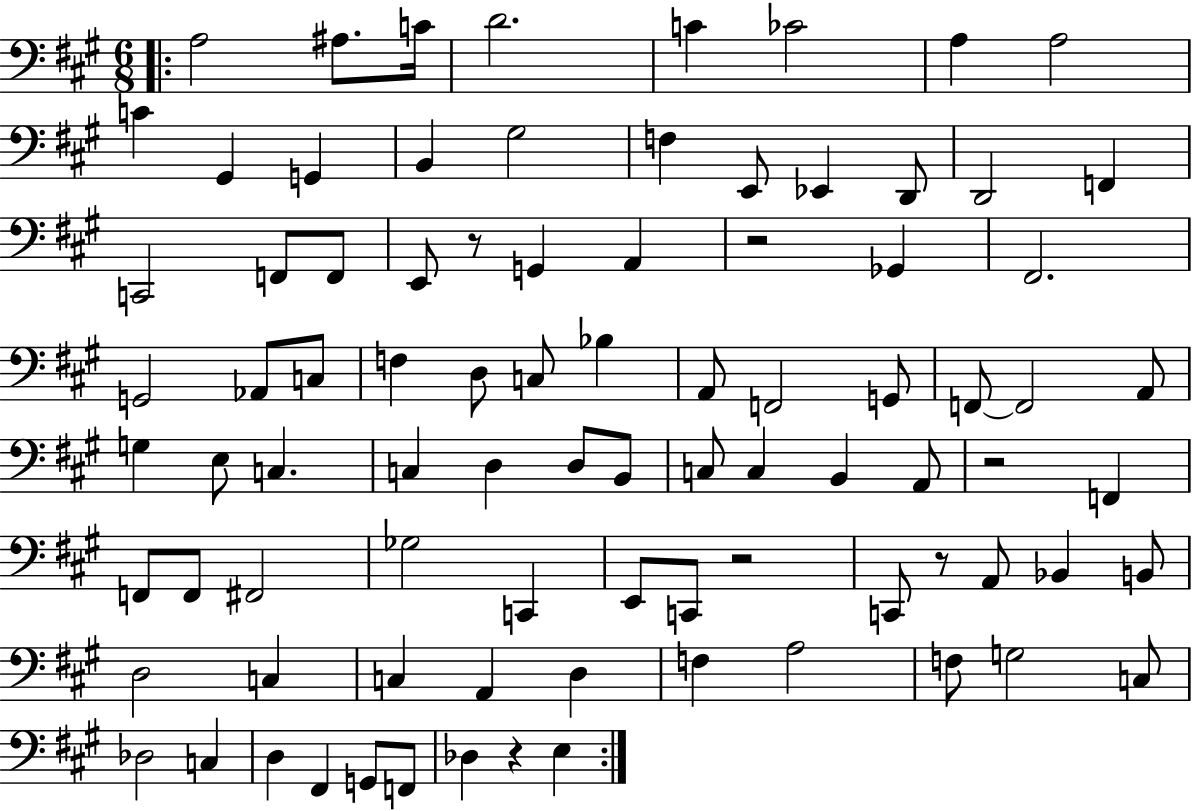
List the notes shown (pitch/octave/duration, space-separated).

A3/h A#3/e. C4/s D4/h. C4/q Cb4/h A3/q A3/h C4/q G#2/q G2/q B2/q G#3/h F3/q E2/e Eb2/q D2/e D2/h F2/q C2/h F2/e F2/e E2/e R/e G2/q A2/q R/h Gb2/q F#2/h. G2/h Ab2/e C3/e F3/q D3/e C3/e Bb3/q A2/e F2/h G2/e F2/e F2/h A2/e G3/q E3/e C3/q. C3/q D3/q D3/e B2/e C3/e C3/q B2/q A2/e R/h F2/q F2/e F2/e F#2/h Gb3/h C2/q E2/e C2/e R/h C2/e R/e A2/e Bb2/q B2/e D3/h C3/q C3/q A2/q D3/q F3/q A3/h F3/e G3/h C3/e Db3/h C3/q D3/q F#2/q G2/e F2/e Db3/q R/q E3/q